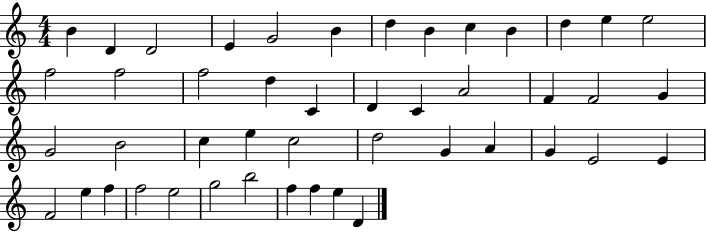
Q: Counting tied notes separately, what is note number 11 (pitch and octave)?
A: D5